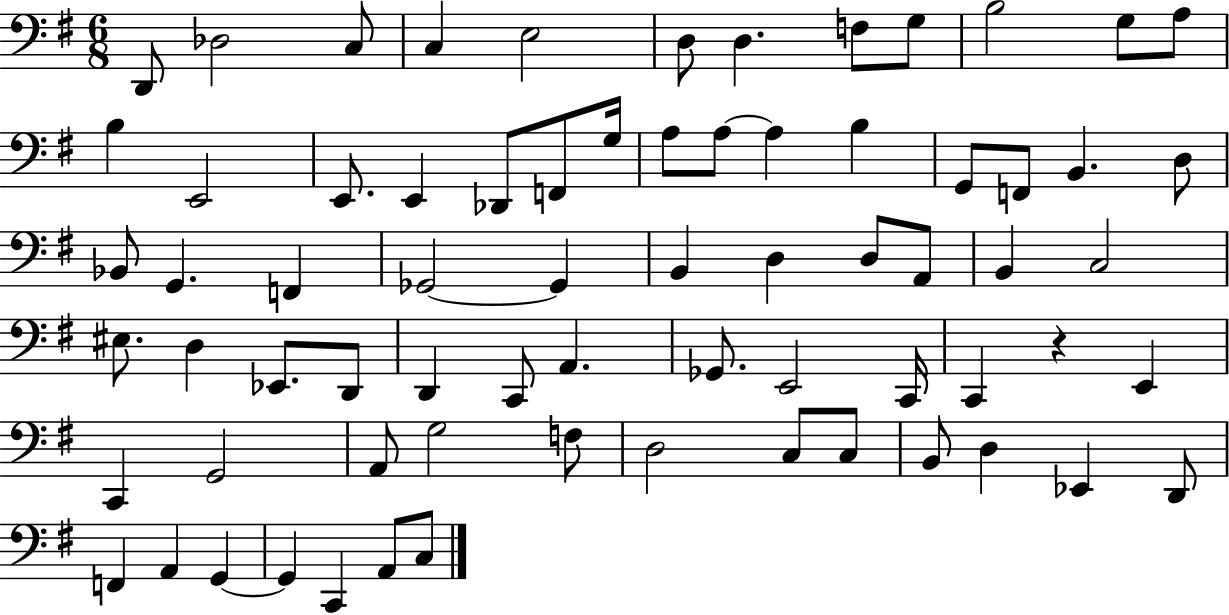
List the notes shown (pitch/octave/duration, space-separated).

D2/e Db3/h C3/e C3/q E3/h D3/e D3/q. F3/e G3/e B3/h G3/e A3/e B3/q E2/h E2/e. E2/q Db2/e F2/e G3/s A3/e A3/e A3/q B3/q G2/e F2/e B2/q. D3/e Bb2/e G2/q. F2/q Gb2/h Gb2/q B2/q D3/q D3/e A2/e B2/q C3/h E#3/e. D3/q Eb2/e. D2/e D2/q C2/e A2/q. Gb2/e. E2/h C2/s C2/q R/q E2/q C2/q G2/h A2/e G3/h F3/e D3/h C3/e C3/e B2/e D3/q Eb2/q D2/e F2/q A2/q G2/q G2/q C2/q A2/e C3/e